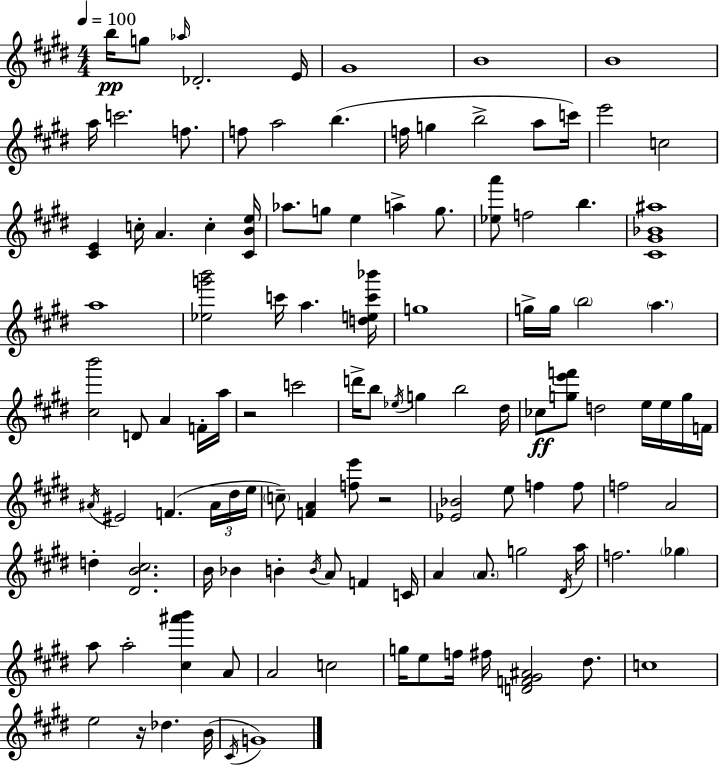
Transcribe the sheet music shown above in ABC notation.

X:1
T:
M:4/4
L:1/8
Q:1/4=100
K:E
!pp!b/2 =g {_a/2} ._D6 E/2 | G8 | B8 | B8 |
a/2 =c'6 =f3/2 | =f a4 (b3 | =f/2 =g2 !accent!b4 a =c'/2) | e'4 =c4 |
[CE]2 .=c/2 A3 .=c2 [^CBe]/2 | _a3/2 =g e2 !accent!=a2 =g3/2 | [_ea'] =f4 b3 | [CG_B^a]8 |
a8 | [_e=g'b']4 =c'/2 a3 [=d=e=c'_b']/2 | =g8 | !accent!=g/2 =g/2 b4 a3 |
[cb']4 =D A2 .=F/2 a/2 | z4 =c'4 | !accent!=d'/2 b {/_e/2} =g2 b4 ^d/2 | !ff!_c [=ge'=f'] =d4 e/2 e/2 =g/2 =F/2 |
{/^A/2} ^E4 (=F3 (3^A/2 d/2 =e/2 | !tenuto!=c) [=FA]2 [=fe'] z4 | [_E_B]4 =e =f2 =f | =f4 A4 |
.=d2 [^DBc]6 | B/2 _B2 .=B2 {/=B/2} A =F2 =C/2 | A2 A3/2 =g4 {/D/2} a/2 | =f6 _g2 |
a .a4 [c^a'b']2 =A | A4 =c4 | =g/2 e =f/2 ^f/2 [=D=F^G^A]4 ^d3/2 | =c8 |
e4 z/2 _d3 (B/2 | {/C/2} =G8) |]